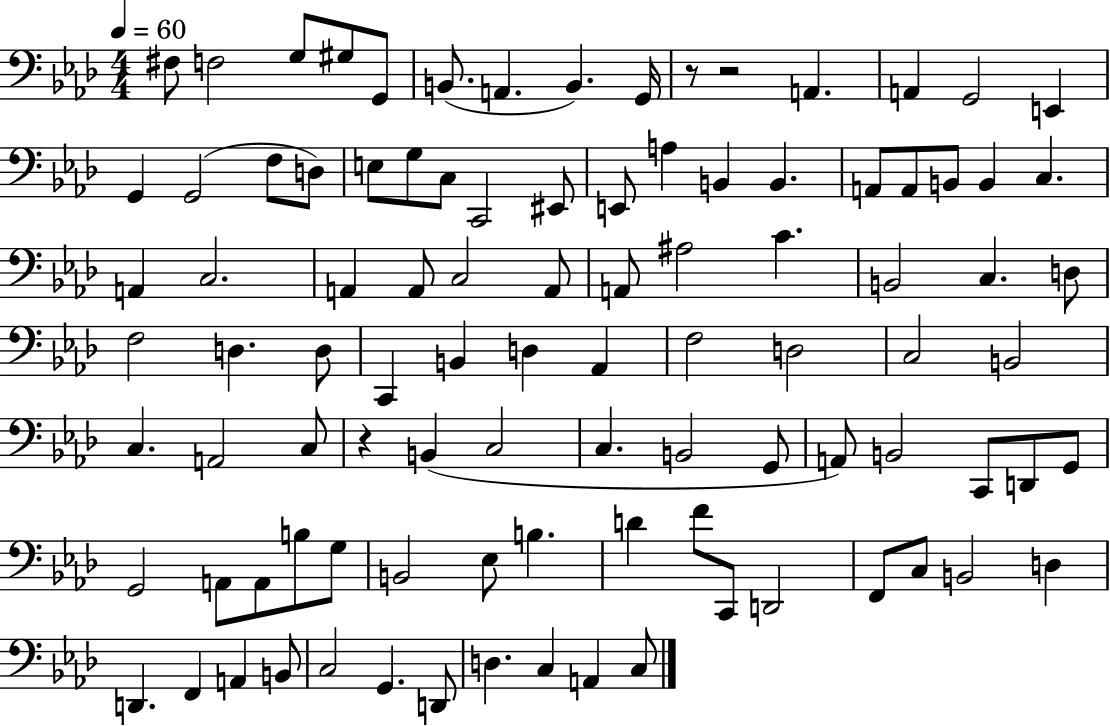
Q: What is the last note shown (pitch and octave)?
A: C3